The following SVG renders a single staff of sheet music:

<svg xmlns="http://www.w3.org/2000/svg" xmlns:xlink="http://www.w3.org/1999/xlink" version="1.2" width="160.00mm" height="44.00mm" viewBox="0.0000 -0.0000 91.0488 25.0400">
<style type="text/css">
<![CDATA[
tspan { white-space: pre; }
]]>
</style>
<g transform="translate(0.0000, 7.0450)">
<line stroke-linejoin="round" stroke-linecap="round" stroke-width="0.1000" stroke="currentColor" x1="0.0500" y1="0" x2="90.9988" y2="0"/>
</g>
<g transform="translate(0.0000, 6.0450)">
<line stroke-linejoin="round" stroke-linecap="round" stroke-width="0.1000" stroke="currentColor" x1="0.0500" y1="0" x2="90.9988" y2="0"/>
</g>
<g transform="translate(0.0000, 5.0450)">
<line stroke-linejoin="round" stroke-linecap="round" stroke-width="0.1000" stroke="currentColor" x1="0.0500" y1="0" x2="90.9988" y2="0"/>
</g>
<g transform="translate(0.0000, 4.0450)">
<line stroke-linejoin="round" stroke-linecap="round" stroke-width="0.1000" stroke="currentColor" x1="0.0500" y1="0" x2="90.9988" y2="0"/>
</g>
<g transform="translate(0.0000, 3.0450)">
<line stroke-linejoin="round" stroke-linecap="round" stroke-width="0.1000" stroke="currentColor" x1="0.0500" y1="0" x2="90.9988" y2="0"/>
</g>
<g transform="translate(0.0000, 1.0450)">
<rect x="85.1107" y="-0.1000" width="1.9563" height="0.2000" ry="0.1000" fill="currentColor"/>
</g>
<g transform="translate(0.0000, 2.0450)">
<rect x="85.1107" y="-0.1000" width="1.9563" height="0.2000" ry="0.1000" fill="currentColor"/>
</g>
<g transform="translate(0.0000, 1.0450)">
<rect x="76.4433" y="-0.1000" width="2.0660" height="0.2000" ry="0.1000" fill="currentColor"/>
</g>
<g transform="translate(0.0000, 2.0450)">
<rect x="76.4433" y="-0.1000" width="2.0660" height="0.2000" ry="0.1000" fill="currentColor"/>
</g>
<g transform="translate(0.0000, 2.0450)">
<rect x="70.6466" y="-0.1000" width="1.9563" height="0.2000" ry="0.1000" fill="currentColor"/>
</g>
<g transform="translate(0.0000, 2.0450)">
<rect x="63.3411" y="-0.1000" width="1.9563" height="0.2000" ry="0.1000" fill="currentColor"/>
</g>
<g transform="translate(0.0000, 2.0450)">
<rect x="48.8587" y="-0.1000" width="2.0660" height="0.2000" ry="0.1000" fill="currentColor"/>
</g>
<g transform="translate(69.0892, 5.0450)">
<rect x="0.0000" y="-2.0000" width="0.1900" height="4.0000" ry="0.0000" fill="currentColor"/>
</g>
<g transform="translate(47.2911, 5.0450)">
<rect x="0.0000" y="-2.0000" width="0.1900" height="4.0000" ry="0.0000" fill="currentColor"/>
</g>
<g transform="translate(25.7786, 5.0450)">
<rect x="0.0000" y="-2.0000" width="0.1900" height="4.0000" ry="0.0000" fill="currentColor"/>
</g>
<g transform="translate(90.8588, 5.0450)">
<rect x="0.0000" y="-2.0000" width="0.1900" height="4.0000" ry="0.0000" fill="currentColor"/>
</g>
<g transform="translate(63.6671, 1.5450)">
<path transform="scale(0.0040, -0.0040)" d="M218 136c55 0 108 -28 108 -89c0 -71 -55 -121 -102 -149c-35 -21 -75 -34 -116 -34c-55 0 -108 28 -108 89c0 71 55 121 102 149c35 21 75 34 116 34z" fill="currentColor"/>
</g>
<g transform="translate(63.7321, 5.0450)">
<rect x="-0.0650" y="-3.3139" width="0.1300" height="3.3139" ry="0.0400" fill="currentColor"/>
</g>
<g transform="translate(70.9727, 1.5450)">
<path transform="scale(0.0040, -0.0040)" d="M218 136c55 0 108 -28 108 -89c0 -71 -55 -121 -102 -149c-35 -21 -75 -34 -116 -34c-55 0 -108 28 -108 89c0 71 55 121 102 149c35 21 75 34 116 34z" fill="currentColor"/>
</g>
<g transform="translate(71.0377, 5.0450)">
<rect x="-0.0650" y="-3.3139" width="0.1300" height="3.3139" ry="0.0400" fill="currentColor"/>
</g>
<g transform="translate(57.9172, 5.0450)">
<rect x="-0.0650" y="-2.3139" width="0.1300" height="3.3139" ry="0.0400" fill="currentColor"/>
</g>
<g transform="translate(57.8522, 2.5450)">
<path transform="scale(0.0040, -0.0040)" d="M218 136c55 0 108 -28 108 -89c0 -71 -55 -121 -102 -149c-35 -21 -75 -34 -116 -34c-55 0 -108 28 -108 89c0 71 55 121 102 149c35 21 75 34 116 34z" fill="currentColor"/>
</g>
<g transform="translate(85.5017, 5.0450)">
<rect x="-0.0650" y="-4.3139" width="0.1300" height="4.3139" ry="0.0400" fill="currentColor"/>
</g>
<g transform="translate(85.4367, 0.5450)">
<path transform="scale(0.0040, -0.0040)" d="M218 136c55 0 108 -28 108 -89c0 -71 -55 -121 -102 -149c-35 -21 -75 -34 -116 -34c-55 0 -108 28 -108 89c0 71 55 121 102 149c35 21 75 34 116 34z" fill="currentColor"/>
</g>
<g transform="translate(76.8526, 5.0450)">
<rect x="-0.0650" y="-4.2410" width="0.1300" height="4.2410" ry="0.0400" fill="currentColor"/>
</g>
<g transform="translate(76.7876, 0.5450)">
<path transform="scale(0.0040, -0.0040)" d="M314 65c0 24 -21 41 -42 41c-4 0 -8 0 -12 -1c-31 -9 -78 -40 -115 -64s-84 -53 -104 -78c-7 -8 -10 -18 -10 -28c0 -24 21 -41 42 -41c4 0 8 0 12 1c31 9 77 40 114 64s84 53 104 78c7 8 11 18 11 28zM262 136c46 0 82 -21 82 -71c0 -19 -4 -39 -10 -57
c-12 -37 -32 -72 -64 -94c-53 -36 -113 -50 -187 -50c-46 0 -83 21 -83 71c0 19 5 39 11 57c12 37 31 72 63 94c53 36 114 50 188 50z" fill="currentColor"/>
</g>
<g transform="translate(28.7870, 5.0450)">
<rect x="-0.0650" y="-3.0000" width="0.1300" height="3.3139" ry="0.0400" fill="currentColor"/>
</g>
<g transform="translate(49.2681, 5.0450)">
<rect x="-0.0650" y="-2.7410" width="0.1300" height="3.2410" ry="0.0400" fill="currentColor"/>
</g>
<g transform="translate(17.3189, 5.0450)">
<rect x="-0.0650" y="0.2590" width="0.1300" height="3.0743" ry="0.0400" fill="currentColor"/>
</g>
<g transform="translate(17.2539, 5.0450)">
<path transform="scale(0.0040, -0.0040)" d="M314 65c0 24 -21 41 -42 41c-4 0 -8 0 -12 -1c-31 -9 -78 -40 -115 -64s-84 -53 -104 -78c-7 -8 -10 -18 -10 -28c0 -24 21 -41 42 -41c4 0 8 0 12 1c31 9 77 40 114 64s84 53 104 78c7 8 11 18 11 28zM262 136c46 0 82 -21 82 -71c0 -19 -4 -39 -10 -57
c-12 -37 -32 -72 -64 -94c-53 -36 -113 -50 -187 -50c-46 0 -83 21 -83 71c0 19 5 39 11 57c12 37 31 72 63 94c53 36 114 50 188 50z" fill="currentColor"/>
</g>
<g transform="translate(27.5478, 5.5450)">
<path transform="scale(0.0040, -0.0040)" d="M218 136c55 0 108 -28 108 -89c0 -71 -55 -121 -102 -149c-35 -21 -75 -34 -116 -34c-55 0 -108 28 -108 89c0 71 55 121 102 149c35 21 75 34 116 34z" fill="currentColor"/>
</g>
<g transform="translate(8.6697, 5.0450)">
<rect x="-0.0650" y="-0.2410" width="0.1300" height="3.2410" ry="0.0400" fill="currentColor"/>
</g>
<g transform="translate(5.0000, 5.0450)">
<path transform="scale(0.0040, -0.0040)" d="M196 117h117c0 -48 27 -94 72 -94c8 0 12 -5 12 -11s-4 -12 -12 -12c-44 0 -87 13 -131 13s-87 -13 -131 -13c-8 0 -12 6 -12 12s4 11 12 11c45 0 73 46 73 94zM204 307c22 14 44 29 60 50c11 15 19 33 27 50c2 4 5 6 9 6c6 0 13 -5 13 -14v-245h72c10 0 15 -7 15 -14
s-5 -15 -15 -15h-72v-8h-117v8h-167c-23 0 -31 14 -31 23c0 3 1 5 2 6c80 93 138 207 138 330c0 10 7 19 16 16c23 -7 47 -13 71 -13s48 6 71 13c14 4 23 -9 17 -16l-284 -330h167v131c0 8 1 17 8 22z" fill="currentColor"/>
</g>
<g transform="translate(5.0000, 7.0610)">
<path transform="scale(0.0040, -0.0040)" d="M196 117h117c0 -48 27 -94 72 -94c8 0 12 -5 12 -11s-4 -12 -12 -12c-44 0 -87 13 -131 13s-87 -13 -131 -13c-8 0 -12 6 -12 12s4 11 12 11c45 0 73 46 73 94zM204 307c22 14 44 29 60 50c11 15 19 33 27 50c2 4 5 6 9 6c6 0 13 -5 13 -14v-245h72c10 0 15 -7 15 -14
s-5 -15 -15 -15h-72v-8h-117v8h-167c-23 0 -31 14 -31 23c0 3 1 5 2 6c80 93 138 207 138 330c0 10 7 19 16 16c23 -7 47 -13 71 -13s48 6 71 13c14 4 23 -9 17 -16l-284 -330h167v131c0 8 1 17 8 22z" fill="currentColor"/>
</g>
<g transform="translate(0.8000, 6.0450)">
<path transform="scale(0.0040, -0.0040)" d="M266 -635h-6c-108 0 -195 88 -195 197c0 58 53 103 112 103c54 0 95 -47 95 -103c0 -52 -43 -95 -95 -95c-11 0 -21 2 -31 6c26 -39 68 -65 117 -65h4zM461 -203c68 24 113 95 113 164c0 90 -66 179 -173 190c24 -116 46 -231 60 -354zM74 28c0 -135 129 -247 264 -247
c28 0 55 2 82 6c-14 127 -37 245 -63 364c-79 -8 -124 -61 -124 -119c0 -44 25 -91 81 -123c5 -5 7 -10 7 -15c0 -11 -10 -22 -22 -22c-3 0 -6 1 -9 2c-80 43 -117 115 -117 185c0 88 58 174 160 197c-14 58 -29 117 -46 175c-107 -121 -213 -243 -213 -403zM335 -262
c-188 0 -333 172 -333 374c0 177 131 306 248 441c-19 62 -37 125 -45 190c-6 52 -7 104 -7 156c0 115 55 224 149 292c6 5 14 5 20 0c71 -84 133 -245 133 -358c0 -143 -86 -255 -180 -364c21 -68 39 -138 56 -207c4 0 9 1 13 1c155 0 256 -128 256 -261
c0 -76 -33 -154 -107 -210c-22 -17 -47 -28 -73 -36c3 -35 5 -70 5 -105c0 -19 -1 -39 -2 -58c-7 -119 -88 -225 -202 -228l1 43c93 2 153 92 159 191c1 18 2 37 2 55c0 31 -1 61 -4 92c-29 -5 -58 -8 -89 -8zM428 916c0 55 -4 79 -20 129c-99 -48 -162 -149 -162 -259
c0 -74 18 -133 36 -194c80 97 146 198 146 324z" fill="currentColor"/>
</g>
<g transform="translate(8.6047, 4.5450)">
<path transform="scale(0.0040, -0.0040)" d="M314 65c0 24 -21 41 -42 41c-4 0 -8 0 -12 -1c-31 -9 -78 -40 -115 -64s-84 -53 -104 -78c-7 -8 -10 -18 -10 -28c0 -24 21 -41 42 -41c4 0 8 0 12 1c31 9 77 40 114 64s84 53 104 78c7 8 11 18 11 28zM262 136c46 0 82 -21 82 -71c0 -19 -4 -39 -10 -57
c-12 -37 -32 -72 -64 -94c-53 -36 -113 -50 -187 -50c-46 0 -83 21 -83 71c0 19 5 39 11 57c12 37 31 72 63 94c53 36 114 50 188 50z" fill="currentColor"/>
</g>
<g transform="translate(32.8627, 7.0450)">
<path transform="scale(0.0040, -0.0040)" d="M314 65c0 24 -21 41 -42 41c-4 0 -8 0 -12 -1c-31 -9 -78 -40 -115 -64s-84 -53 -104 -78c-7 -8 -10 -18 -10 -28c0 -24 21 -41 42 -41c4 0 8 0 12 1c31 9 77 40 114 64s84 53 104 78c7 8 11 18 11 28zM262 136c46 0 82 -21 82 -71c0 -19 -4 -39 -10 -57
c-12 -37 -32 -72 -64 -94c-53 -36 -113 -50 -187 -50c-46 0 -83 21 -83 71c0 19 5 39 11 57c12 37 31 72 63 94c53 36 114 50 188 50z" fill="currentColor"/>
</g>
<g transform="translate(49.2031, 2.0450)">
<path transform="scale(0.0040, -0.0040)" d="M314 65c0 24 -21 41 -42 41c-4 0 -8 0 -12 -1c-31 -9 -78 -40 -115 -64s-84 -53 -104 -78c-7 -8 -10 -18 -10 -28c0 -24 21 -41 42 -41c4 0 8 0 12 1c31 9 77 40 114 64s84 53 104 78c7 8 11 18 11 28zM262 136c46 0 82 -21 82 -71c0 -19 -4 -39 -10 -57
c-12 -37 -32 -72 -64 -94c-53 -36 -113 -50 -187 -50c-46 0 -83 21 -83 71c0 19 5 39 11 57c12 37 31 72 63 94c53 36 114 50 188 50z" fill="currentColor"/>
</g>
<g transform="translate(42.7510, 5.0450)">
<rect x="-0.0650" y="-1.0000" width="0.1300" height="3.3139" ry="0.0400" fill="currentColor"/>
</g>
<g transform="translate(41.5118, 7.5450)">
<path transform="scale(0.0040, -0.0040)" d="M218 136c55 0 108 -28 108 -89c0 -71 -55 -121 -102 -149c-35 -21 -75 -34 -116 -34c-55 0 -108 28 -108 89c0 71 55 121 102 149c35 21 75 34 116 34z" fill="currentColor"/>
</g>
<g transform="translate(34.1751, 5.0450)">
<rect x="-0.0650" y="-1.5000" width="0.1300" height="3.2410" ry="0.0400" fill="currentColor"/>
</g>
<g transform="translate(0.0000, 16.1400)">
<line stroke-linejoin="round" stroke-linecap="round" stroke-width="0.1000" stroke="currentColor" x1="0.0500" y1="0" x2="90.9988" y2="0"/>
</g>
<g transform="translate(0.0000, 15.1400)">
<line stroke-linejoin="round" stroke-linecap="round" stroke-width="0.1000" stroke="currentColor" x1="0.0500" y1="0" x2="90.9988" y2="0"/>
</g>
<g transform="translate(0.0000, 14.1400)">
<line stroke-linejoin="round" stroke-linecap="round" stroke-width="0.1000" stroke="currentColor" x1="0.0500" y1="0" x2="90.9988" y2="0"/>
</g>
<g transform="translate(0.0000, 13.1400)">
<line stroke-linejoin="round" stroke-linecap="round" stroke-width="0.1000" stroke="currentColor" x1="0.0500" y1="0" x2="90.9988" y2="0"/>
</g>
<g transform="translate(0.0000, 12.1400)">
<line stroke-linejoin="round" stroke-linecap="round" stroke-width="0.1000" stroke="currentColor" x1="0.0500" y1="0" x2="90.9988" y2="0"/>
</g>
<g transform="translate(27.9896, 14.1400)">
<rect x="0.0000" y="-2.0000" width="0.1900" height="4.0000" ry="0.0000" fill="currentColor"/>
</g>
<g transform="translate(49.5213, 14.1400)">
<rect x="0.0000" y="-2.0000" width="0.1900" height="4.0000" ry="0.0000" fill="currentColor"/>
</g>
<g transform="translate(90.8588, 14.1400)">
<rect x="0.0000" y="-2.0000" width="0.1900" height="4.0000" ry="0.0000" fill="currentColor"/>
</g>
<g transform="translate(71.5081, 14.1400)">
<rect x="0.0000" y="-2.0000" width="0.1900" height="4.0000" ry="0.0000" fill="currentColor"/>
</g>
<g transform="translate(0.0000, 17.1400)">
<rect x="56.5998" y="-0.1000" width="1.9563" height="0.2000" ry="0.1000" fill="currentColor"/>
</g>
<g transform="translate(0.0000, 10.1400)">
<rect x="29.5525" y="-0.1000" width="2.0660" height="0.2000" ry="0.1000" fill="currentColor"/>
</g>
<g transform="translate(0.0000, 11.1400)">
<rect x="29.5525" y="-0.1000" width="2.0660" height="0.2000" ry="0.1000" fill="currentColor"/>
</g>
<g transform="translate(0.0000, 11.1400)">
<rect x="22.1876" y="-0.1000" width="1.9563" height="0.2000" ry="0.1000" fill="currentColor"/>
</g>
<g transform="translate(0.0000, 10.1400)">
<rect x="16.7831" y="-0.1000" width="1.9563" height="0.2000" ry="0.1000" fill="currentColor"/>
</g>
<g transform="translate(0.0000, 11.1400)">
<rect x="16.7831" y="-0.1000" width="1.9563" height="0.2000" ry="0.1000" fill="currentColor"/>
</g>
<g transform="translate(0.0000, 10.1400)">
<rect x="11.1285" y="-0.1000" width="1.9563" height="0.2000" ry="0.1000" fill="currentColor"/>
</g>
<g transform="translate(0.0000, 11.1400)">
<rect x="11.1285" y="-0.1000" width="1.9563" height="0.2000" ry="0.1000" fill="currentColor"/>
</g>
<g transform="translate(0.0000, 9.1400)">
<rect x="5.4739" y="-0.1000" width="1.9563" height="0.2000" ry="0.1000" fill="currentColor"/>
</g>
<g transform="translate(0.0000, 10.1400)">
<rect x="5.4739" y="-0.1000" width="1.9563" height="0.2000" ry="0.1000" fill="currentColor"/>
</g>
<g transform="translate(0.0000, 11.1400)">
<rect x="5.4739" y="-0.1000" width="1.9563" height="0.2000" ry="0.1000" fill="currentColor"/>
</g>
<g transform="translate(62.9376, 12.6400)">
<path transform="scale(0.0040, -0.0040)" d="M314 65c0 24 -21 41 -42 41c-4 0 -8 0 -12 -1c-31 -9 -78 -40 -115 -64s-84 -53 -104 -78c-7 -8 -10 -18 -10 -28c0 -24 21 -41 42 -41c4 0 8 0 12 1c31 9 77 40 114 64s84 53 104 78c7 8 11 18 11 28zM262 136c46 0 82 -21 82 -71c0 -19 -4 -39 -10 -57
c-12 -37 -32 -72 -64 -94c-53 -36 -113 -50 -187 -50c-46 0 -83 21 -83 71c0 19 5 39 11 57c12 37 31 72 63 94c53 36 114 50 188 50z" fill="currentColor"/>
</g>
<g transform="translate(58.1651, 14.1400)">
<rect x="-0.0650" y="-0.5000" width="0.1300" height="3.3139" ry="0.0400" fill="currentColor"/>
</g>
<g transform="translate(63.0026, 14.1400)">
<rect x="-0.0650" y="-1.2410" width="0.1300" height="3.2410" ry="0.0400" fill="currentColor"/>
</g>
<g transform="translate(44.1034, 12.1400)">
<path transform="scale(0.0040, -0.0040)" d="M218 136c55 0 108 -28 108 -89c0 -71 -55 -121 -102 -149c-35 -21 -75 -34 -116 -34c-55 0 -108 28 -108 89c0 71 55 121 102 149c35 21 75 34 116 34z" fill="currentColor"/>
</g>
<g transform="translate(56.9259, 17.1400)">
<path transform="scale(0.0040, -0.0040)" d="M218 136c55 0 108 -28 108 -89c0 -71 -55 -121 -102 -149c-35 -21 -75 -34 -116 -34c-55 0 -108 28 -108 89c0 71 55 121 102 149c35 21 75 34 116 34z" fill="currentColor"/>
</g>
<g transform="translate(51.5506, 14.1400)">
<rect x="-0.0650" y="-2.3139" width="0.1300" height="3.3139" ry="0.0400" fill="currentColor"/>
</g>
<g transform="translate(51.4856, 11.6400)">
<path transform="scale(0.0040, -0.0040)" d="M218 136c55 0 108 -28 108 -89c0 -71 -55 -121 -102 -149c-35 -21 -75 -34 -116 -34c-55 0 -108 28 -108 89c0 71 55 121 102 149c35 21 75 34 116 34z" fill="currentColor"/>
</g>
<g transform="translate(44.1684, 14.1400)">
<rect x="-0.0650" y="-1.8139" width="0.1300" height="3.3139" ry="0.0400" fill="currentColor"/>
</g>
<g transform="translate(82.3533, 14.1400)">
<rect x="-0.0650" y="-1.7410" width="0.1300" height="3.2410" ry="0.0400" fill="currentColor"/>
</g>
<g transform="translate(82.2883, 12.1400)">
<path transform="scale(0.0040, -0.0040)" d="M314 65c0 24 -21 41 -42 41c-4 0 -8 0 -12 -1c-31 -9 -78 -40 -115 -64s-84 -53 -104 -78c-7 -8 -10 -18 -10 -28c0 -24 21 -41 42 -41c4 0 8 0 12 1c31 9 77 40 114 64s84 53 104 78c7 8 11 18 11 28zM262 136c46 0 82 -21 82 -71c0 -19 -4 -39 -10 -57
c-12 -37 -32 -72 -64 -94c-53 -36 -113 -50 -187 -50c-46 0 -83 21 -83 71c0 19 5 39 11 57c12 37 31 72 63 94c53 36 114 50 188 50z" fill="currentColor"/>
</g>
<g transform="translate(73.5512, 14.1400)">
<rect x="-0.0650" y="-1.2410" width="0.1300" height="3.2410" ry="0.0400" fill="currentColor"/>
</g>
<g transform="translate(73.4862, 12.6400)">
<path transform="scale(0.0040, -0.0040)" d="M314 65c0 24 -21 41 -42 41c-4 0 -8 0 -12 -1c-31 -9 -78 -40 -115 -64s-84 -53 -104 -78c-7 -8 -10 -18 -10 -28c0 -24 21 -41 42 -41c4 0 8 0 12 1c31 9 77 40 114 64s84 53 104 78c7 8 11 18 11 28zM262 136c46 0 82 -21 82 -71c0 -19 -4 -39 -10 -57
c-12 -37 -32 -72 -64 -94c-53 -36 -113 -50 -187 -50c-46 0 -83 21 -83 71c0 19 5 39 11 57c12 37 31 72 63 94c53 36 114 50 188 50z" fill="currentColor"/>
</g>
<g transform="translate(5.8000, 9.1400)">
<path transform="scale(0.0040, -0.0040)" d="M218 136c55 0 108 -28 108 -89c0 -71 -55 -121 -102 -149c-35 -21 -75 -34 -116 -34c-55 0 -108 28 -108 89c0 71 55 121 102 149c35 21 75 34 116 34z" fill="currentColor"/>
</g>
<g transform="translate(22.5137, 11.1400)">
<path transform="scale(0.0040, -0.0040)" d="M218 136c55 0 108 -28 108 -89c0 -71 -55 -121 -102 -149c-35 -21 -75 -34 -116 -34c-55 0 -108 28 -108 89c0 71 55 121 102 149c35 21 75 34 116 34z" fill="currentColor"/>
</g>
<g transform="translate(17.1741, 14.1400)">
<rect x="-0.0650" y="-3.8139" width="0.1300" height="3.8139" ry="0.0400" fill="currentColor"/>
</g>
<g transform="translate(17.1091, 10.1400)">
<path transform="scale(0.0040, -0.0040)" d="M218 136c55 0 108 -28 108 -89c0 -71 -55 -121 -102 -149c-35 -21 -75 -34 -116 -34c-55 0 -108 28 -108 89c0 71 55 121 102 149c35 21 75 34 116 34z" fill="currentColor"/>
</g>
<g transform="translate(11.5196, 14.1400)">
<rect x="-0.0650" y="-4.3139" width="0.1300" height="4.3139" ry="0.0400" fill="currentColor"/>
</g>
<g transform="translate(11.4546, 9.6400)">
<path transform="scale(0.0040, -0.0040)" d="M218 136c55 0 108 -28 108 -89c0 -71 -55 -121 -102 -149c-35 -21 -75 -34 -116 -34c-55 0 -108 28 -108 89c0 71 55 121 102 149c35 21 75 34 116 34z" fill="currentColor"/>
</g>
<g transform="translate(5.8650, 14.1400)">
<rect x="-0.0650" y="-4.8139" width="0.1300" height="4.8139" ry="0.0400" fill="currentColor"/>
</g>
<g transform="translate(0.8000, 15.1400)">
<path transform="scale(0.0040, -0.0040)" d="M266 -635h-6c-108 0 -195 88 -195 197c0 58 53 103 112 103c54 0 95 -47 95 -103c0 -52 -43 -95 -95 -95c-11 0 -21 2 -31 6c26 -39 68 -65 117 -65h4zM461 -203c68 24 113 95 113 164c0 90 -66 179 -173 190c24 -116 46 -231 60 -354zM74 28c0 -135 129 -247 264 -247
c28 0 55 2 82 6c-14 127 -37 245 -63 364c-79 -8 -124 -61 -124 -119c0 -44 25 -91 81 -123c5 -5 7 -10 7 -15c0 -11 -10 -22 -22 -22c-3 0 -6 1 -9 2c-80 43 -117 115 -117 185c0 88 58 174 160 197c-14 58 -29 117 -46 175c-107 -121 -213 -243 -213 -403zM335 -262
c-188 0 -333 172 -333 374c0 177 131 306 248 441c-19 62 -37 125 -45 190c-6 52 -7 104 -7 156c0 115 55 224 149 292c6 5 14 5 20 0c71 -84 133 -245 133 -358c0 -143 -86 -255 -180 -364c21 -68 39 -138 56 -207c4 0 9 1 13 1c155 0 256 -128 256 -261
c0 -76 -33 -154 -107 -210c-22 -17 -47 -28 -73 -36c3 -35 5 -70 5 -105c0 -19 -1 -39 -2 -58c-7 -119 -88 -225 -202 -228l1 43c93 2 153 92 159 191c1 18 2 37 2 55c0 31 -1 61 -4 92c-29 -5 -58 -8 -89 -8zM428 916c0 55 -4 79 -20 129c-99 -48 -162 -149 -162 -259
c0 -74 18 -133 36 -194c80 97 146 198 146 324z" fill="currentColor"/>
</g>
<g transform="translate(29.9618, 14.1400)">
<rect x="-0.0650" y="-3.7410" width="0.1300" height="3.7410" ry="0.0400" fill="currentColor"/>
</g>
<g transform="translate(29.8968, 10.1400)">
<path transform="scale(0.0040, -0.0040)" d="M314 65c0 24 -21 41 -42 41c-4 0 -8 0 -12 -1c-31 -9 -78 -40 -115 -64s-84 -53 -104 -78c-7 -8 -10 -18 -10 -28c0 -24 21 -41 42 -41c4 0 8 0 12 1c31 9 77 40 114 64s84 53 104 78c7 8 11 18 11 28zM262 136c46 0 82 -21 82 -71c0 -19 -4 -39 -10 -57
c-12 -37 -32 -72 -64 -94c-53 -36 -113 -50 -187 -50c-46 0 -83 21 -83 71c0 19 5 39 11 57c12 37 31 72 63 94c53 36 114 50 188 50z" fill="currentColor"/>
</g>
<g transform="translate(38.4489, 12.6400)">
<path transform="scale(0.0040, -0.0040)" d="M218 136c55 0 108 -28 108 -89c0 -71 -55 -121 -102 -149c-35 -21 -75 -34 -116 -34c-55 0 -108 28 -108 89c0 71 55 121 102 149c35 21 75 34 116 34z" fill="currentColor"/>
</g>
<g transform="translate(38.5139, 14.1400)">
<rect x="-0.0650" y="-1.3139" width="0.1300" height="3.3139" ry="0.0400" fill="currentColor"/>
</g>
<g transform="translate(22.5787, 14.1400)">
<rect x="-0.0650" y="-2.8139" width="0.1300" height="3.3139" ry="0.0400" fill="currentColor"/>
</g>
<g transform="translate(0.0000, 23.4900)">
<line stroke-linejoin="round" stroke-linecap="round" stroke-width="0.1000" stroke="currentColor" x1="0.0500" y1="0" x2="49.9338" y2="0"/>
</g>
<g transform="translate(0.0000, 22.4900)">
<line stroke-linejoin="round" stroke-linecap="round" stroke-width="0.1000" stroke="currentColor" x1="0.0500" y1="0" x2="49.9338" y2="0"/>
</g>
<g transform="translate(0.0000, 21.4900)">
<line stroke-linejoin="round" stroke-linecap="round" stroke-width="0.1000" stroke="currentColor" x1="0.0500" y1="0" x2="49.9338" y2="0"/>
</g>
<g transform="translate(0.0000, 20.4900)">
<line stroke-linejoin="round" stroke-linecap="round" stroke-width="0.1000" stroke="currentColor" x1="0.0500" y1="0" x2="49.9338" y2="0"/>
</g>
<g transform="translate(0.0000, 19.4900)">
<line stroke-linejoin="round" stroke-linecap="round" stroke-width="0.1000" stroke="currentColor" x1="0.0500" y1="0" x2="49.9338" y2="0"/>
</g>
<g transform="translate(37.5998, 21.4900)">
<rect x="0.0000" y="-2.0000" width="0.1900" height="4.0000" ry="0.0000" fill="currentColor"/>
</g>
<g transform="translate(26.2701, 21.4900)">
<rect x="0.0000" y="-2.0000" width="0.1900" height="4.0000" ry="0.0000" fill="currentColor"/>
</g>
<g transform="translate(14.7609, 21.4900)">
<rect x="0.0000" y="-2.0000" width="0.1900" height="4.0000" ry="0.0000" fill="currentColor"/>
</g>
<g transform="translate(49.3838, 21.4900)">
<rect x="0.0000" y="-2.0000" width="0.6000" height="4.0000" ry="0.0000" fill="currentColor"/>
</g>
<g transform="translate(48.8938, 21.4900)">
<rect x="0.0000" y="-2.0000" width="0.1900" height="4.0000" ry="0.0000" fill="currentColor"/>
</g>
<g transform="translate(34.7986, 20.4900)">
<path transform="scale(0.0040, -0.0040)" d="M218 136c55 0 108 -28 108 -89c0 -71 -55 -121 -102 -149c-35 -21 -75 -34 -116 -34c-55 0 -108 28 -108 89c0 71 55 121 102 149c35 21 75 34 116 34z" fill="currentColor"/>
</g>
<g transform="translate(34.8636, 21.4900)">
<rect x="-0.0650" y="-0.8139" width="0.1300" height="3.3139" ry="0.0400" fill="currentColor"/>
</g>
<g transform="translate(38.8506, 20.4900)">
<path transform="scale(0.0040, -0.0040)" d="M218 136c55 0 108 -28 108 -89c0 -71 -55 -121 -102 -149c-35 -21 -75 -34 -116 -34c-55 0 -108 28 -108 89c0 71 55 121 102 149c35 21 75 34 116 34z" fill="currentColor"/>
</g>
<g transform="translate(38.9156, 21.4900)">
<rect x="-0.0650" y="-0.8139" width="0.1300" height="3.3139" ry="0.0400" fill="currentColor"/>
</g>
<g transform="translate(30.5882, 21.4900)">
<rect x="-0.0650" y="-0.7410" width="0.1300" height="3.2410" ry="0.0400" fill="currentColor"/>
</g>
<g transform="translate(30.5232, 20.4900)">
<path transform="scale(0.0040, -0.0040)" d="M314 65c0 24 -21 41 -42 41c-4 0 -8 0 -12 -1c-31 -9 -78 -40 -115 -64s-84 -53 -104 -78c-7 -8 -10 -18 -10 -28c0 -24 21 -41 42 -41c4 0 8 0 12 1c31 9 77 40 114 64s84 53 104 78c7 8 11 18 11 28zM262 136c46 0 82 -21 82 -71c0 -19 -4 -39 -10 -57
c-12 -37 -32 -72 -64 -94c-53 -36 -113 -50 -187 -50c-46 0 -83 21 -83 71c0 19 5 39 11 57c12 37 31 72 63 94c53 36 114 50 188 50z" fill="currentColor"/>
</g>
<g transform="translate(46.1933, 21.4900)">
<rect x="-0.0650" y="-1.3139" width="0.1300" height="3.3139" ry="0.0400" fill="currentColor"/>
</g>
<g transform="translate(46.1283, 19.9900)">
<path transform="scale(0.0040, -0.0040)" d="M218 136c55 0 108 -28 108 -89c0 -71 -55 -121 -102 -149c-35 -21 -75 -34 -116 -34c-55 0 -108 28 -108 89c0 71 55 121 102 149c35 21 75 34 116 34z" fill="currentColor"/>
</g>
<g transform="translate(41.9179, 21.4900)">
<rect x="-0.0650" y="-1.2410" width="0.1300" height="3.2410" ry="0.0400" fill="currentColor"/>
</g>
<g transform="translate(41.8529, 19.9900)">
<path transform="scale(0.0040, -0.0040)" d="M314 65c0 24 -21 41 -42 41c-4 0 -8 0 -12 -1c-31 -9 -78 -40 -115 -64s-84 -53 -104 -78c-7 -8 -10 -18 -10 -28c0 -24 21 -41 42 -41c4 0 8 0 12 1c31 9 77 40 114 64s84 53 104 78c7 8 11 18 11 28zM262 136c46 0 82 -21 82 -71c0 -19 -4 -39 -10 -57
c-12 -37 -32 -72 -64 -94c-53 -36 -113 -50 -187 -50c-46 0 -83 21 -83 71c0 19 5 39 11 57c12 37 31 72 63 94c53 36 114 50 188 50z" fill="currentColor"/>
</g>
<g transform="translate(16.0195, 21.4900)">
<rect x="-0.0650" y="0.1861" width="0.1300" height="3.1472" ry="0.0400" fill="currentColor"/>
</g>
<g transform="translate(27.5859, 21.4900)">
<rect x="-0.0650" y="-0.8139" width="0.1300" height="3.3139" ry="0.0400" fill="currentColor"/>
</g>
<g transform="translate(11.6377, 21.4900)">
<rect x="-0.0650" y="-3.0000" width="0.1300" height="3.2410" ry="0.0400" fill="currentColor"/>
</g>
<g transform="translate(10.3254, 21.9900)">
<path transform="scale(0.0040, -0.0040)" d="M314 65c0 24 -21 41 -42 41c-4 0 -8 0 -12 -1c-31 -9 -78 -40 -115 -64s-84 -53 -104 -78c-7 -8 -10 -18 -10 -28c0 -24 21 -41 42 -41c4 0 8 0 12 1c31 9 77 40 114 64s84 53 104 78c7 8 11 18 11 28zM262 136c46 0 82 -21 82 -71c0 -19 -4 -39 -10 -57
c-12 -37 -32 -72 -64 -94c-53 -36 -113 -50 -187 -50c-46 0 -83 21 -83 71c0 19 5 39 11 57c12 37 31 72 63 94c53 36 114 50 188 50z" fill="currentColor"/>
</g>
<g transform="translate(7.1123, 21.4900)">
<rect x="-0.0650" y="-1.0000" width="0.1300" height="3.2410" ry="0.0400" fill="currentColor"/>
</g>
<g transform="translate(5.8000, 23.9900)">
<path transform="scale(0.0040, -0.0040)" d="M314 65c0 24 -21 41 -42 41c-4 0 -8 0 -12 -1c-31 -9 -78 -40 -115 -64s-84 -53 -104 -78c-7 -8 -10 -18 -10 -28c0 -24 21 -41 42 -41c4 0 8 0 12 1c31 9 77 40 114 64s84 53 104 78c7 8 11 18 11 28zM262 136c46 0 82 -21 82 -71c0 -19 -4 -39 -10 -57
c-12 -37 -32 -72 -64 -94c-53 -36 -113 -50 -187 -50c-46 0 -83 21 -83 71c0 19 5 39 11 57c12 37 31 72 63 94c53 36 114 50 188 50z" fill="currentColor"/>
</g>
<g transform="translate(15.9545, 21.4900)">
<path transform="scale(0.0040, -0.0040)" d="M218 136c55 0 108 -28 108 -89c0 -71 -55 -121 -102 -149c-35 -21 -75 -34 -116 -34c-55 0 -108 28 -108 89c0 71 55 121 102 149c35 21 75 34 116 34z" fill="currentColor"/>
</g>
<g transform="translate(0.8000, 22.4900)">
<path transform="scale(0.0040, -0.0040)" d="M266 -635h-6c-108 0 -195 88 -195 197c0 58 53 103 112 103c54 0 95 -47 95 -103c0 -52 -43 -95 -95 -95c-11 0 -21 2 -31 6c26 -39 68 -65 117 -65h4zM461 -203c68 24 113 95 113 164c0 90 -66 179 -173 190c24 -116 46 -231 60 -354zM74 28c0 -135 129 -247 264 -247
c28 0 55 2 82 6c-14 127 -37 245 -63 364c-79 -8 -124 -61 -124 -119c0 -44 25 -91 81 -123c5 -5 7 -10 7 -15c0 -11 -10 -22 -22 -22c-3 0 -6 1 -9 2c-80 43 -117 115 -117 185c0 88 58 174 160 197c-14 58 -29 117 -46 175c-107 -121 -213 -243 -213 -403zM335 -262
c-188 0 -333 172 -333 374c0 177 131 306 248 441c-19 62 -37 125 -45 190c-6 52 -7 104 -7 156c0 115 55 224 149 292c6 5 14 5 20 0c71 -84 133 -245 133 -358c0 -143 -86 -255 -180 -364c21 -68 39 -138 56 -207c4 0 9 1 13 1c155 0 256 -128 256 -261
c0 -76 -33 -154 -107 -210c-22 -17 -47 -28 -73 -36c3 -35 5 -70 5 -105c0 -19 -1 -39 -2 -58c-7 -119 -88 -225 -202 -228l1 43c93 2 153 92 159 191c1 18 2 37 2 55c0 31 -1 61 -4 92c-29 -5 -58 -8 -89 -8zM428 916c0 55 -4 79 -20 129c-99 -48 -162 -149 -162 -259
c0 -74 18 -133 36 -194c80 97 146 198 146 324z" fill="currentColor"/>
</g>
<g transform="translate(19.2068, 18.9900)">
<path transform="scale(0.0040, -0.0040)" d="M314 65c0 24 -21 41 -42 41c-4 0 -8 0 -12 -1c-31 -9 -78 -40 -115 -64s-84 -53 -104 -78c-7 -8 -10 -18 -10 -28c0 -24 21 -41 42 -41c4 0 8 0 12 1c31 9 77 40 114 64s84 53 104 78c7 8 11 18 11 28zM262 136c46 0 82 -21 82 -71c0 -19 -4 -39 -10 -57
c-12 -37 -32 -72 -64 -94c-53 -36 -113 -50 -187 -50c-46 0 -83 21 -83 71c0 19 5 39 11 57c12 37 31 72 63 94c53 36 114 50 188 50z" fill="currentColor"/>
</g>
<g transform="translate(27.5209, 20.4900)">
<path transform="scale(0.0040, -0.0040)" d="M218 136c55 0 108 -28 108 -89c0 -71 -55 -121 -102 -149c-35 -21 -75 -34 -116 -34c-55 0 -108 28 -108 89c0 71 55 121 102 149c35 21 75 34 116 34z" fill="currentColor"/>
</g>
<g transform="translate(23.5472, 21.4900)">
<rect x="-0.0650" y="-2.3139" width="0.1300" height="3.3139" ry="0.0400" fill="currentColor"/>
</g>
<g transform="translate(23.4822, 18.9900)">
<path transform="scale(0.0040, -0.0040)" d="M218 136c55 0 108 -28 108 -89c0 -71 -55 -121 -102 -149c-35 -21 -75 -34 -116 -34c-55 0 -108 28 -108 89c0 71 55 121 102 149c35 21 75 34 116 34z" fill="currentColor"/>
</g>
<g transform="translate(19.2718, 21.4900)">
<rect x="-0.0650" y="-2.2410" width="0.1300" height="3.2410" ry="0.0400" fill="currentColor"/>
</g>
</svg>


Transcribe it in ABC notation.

X:1
T:
M:4/4
L:1/8
K:C
c4 B4 | A2 E4 D2 | a4 g2 b2 | b2 d'4 d'2 |
e'2 d'2 c'2 a2 | c'4 e2 f2 | g2 C2 e4 | e4 f4 |
D4 A4 | B2 g4 g2 | d2 d4 d2 | d2 e4 e2 |]